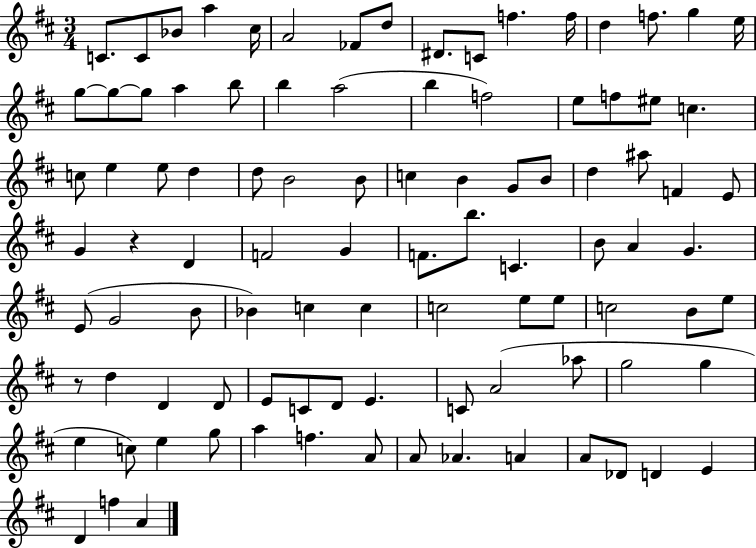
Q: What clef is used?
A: treble